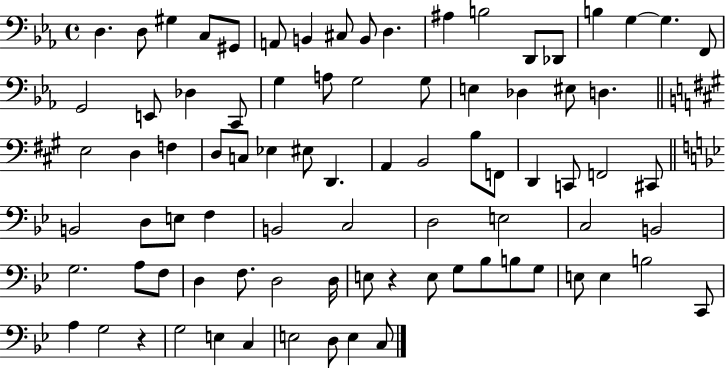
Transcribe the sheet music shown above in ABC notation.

X:1
T:
M:C
L:1/8
K:Eb clef=bass
D,3 D, ^G,2 C, ^G,, | =A,, =B,,2 ^C, =B,, D,3 | ^A,2 =B,4 D,, _D,, | =B,2 G,2- G,3 F,, |
G,,4 =E,, _D,2 C,, | G,2 =A, G,4 G, | =E,2 _D,2 ^E, =D,3 ||
K:A clef=bass
E,4 D,2 =F,2 | D, =C, _E,2 ^E, D,,3 | A,,2 B,,4 B, =F,, | D,,2 =C,, =F,,4 ^C,, ||
K:Bb clef=bass
=B,,4 D, =E, F,2 | =B,,4 C,4 | D,4 =E,4 | C,4 =B,,4 |
G,6 A, F, | D,2 F,3/2 D,4 D,/2 | =E, z2 =E, G, B, =B, G, | =E, =E,2 =B,4 C,, |
A,2 G,4 z2 | G,4 =E,2 C,2 | =E,4 D, =E,2 C, |]